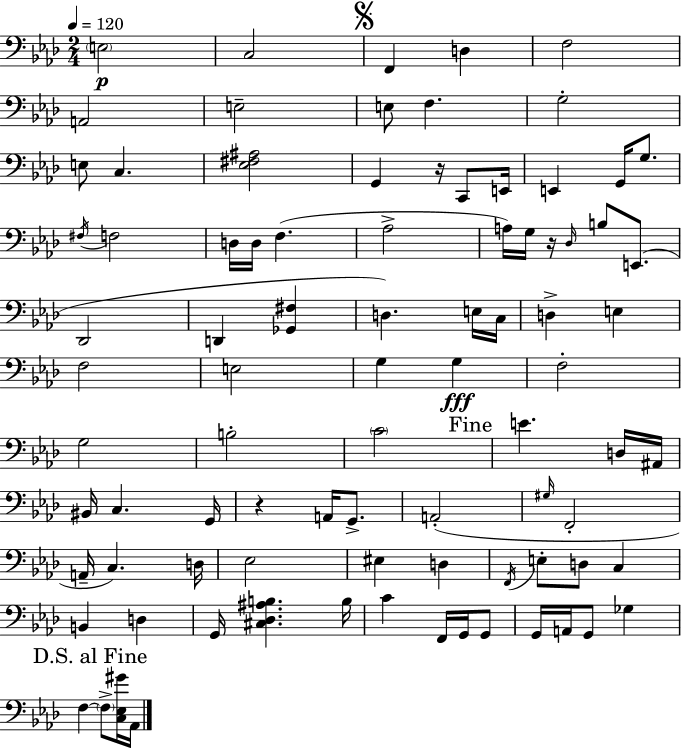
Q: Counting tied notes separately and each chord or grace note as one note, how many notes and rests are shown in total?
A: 87